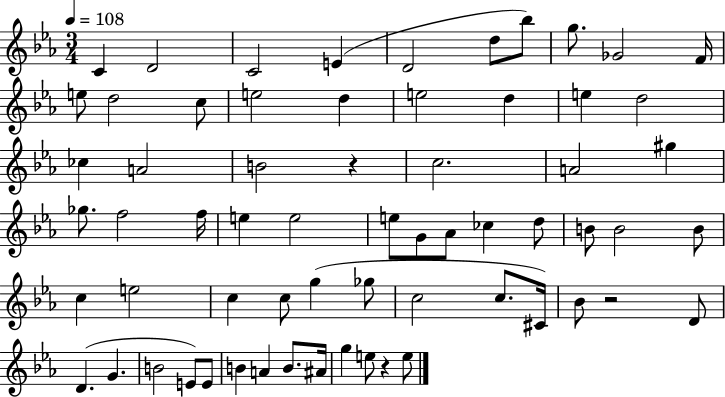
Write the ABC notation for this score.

X:1
T:
M:3/4
L:1/8
Q:1/4=108
K:Eb
C2 D4 | C4 (=E2 | D4 d b) | g3/2 _G4 F/2 |
=e d4 c | =e4 d2 | =e4 d2 | =e2 d4 |
_c2 =A4 | =B4 z2 | c6 | =A4 ^g2 |
_g3/2 f4 f/2 | =e2 =e4 | =e G A _c2 d | =B =B4 =B |
c2 =e4 | c2 c (g2 _g | c4 c3/2 ^C/2) | B z4 D |
(D3 G3 | =B4 =E) =E | =B2 =A2 =B3/2 ^A/2 | g2 =e z2 =e |]